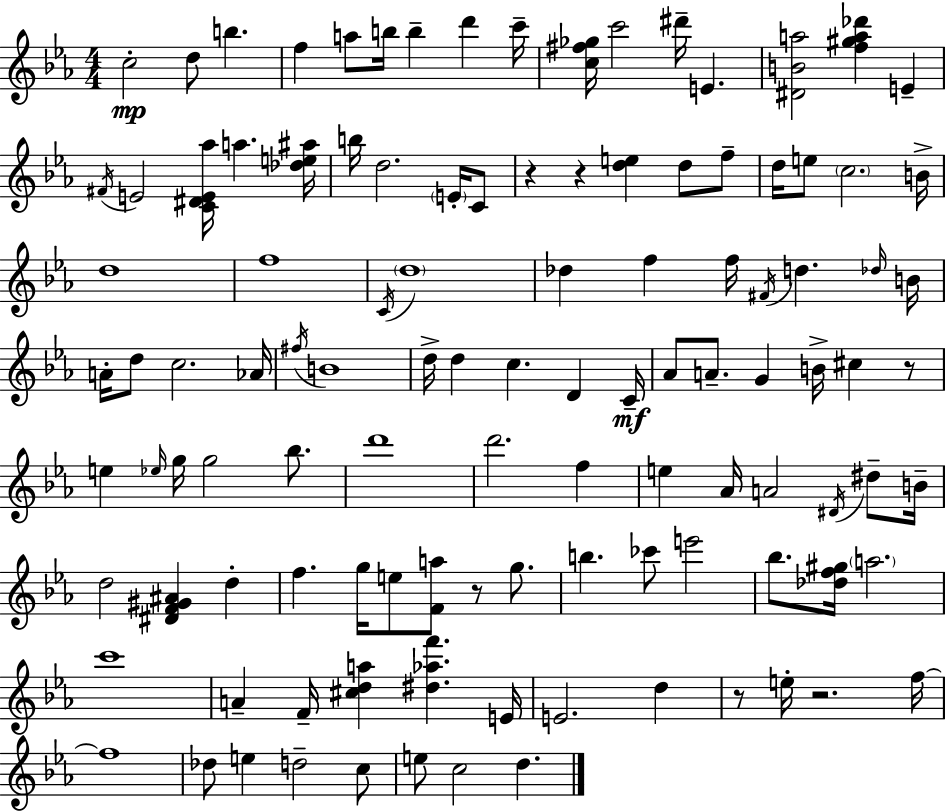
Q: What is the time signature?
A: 4/4